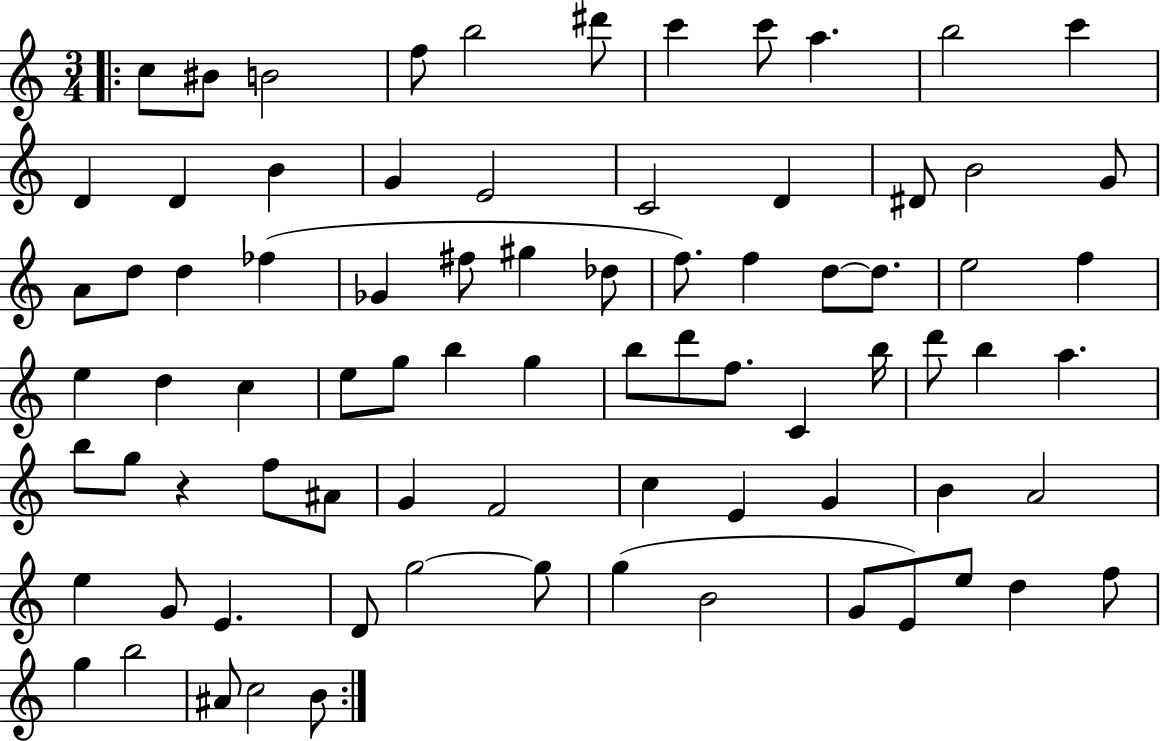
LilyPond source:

{
  \clef treble
  \numericTimeSignature
  \time 3/4
  \key c \major
  \repeat volta 2 { \bar ".|:" c''8 bis'8 b'2 | f''8 b''2 dis'''8 | c'''4 c'''8 a''4. | b''2 c'''4 | \break d'4 d'4 b'4 | g'4 e'2 | c'2 d'4 | dis'8 b'2 g'8 | \break a'8 d''8 d''4 fes''4( | ges'4 fis''8 gis''4 des''8 | f''8.) f''4 d''8~ d''8. | e''2 f''4 | \break e''4 d''4 c''4 | e''8 g''8 b''4 g''4 | b''8 d'''8 f''8. c'4 b''16 | d'''8 b''4 a''4. | \break b''8 g''8 r4 f''8 ais'8 | g'4 f'2 | c''4 e'4 g'4 | b'4 a'2 | \break e''4 g'8 e'4. | d'8 g''2~ g''8 | g''4( b'2 | g'8 e'8) e''8 d''4 f''8 | \break g''4 b''2 | ais'8 c''2 b'8 | }
}